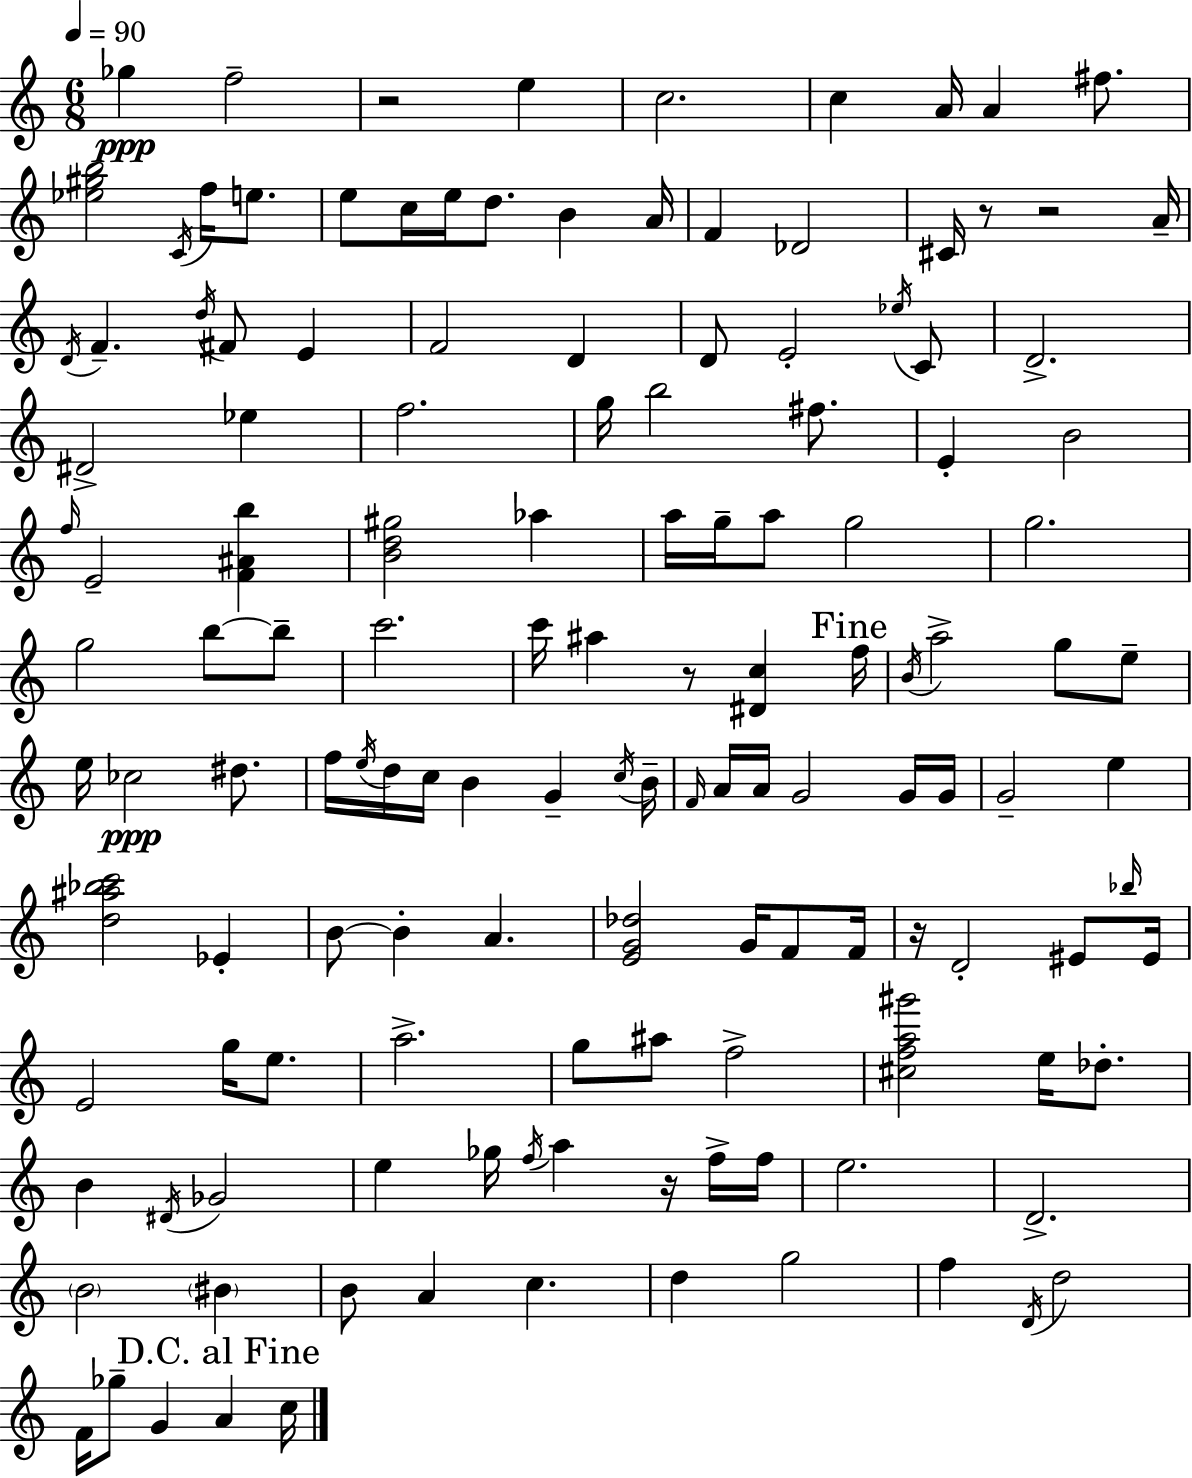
Gb5/q F5/h R/h E5/q C5/h. C5/q A4/s A4/q F#5/e. [Eb5,G#5,B5]/h {C4/s} F5/s E5/e. E5/e C5/s E5/s D5/e. B4/q A4/s F4/q Db4/h C#4/s R/e R/h A4/s {D4/s} F4/q. {D5/s} F#4/e E4/q F4/h D4/q D4/e E4/h {Eb5/s} C4/e D4/h. D#4/h Eb5/q F5/h. G5/s B5/h F#5/e. E4/q B4/h {F5/s} E4/h [F4,A#4,B5]/q [B4,D5,G#5]/h Ab5/q A5/s G5/s A5/e G5/h G5/h. G5/h B5/e B5/e C6/h. C6/s A#5/q R/e [D#4,C5]/q F5/s {B4/s} A5/h G5/e E5/e E5/s Cb5/h D#5/e. F5/s {E5/s} D5/s C5/s B4/q G4/q {C5/s} B4/s {F4/s} A4/s A4/s G4/h G4/s G4/s G4/h E5/q [D5,A#5,Bb5,C6]/h Eb4/q B4/e B4/q A4/q. [E4,G4,Db5]/h G4/s F4/e F4/s R/s D4/h E#4/e {Bb5/s} E#4/s E4/h G5/s E5/e. A5/h. G5/e A#5/e F5/h [C#5,F5,A5,G#6]/h E5/s Db5/e. B4/q {D#4/s} Gb4/h E5/q Gb5/s {F5/s} A5/q R/s F5/s F5/s E5/h. D4/h. B4/h B#4/q B4/e A4/q C5/q. D5/q G5/h F5/q {D4/s} D5/h F4/s Gb5/e G4/q A4/q C5/s